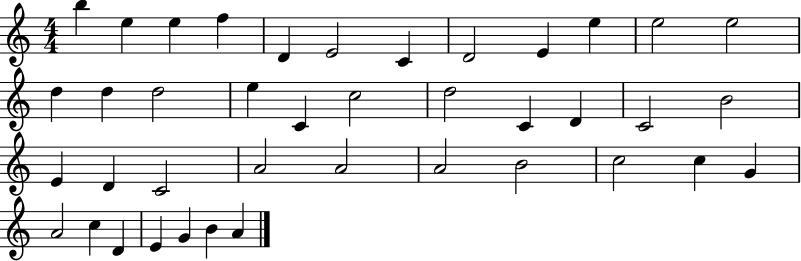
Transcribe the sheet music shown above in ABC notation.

X:1
T:
M:4/4
L:1/8
K:C
b2 e2 e2 f2 | D2 E4 C2 | D4 E2 e2 | e4 e4 |
d2 d2 d4 | e2 C2 c4 | d4 C2 D2 | C4 B4 |
E2 D2 C4 | A4 A4 | A4 B4 | c4 c2 G2 |
A4 c2 D2 | E2 G2 B2 A2 |]